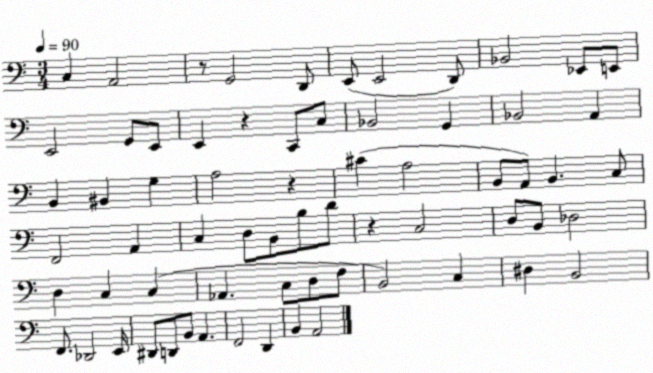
X:1
T:
M:3/4
L:1/8
Q:1/4=90
K:C clef=bass
C,2 A,,4 | z G,,4 D,, | (E,, E,,4 D,,) | _B,,4 _E,, =E,, |
E,,4 G,, E,, | E,,2 z2 C,, C, | _B,,4 G,,2 | _B,,4 A,,2 |
B,,2 ^B,,2 G,2 | A,4 z2 | (^C2 A,4 | B,, A,,) B,,3 C, |
F,,4 A,,2 | C,2 D, B,, B, D | z2 C,4 | D, B,, _D,4 |
D,2 C,2 (C,2 | _A,,3 C, D, F, | B,,4) C,2 | ^D,2 B,,4 |
F,,3/2 _D,,4 E,,/2 | ^D,, =D,, B,, A,,3 | F,,4 D,,2 | B,,2 A,,4 |]